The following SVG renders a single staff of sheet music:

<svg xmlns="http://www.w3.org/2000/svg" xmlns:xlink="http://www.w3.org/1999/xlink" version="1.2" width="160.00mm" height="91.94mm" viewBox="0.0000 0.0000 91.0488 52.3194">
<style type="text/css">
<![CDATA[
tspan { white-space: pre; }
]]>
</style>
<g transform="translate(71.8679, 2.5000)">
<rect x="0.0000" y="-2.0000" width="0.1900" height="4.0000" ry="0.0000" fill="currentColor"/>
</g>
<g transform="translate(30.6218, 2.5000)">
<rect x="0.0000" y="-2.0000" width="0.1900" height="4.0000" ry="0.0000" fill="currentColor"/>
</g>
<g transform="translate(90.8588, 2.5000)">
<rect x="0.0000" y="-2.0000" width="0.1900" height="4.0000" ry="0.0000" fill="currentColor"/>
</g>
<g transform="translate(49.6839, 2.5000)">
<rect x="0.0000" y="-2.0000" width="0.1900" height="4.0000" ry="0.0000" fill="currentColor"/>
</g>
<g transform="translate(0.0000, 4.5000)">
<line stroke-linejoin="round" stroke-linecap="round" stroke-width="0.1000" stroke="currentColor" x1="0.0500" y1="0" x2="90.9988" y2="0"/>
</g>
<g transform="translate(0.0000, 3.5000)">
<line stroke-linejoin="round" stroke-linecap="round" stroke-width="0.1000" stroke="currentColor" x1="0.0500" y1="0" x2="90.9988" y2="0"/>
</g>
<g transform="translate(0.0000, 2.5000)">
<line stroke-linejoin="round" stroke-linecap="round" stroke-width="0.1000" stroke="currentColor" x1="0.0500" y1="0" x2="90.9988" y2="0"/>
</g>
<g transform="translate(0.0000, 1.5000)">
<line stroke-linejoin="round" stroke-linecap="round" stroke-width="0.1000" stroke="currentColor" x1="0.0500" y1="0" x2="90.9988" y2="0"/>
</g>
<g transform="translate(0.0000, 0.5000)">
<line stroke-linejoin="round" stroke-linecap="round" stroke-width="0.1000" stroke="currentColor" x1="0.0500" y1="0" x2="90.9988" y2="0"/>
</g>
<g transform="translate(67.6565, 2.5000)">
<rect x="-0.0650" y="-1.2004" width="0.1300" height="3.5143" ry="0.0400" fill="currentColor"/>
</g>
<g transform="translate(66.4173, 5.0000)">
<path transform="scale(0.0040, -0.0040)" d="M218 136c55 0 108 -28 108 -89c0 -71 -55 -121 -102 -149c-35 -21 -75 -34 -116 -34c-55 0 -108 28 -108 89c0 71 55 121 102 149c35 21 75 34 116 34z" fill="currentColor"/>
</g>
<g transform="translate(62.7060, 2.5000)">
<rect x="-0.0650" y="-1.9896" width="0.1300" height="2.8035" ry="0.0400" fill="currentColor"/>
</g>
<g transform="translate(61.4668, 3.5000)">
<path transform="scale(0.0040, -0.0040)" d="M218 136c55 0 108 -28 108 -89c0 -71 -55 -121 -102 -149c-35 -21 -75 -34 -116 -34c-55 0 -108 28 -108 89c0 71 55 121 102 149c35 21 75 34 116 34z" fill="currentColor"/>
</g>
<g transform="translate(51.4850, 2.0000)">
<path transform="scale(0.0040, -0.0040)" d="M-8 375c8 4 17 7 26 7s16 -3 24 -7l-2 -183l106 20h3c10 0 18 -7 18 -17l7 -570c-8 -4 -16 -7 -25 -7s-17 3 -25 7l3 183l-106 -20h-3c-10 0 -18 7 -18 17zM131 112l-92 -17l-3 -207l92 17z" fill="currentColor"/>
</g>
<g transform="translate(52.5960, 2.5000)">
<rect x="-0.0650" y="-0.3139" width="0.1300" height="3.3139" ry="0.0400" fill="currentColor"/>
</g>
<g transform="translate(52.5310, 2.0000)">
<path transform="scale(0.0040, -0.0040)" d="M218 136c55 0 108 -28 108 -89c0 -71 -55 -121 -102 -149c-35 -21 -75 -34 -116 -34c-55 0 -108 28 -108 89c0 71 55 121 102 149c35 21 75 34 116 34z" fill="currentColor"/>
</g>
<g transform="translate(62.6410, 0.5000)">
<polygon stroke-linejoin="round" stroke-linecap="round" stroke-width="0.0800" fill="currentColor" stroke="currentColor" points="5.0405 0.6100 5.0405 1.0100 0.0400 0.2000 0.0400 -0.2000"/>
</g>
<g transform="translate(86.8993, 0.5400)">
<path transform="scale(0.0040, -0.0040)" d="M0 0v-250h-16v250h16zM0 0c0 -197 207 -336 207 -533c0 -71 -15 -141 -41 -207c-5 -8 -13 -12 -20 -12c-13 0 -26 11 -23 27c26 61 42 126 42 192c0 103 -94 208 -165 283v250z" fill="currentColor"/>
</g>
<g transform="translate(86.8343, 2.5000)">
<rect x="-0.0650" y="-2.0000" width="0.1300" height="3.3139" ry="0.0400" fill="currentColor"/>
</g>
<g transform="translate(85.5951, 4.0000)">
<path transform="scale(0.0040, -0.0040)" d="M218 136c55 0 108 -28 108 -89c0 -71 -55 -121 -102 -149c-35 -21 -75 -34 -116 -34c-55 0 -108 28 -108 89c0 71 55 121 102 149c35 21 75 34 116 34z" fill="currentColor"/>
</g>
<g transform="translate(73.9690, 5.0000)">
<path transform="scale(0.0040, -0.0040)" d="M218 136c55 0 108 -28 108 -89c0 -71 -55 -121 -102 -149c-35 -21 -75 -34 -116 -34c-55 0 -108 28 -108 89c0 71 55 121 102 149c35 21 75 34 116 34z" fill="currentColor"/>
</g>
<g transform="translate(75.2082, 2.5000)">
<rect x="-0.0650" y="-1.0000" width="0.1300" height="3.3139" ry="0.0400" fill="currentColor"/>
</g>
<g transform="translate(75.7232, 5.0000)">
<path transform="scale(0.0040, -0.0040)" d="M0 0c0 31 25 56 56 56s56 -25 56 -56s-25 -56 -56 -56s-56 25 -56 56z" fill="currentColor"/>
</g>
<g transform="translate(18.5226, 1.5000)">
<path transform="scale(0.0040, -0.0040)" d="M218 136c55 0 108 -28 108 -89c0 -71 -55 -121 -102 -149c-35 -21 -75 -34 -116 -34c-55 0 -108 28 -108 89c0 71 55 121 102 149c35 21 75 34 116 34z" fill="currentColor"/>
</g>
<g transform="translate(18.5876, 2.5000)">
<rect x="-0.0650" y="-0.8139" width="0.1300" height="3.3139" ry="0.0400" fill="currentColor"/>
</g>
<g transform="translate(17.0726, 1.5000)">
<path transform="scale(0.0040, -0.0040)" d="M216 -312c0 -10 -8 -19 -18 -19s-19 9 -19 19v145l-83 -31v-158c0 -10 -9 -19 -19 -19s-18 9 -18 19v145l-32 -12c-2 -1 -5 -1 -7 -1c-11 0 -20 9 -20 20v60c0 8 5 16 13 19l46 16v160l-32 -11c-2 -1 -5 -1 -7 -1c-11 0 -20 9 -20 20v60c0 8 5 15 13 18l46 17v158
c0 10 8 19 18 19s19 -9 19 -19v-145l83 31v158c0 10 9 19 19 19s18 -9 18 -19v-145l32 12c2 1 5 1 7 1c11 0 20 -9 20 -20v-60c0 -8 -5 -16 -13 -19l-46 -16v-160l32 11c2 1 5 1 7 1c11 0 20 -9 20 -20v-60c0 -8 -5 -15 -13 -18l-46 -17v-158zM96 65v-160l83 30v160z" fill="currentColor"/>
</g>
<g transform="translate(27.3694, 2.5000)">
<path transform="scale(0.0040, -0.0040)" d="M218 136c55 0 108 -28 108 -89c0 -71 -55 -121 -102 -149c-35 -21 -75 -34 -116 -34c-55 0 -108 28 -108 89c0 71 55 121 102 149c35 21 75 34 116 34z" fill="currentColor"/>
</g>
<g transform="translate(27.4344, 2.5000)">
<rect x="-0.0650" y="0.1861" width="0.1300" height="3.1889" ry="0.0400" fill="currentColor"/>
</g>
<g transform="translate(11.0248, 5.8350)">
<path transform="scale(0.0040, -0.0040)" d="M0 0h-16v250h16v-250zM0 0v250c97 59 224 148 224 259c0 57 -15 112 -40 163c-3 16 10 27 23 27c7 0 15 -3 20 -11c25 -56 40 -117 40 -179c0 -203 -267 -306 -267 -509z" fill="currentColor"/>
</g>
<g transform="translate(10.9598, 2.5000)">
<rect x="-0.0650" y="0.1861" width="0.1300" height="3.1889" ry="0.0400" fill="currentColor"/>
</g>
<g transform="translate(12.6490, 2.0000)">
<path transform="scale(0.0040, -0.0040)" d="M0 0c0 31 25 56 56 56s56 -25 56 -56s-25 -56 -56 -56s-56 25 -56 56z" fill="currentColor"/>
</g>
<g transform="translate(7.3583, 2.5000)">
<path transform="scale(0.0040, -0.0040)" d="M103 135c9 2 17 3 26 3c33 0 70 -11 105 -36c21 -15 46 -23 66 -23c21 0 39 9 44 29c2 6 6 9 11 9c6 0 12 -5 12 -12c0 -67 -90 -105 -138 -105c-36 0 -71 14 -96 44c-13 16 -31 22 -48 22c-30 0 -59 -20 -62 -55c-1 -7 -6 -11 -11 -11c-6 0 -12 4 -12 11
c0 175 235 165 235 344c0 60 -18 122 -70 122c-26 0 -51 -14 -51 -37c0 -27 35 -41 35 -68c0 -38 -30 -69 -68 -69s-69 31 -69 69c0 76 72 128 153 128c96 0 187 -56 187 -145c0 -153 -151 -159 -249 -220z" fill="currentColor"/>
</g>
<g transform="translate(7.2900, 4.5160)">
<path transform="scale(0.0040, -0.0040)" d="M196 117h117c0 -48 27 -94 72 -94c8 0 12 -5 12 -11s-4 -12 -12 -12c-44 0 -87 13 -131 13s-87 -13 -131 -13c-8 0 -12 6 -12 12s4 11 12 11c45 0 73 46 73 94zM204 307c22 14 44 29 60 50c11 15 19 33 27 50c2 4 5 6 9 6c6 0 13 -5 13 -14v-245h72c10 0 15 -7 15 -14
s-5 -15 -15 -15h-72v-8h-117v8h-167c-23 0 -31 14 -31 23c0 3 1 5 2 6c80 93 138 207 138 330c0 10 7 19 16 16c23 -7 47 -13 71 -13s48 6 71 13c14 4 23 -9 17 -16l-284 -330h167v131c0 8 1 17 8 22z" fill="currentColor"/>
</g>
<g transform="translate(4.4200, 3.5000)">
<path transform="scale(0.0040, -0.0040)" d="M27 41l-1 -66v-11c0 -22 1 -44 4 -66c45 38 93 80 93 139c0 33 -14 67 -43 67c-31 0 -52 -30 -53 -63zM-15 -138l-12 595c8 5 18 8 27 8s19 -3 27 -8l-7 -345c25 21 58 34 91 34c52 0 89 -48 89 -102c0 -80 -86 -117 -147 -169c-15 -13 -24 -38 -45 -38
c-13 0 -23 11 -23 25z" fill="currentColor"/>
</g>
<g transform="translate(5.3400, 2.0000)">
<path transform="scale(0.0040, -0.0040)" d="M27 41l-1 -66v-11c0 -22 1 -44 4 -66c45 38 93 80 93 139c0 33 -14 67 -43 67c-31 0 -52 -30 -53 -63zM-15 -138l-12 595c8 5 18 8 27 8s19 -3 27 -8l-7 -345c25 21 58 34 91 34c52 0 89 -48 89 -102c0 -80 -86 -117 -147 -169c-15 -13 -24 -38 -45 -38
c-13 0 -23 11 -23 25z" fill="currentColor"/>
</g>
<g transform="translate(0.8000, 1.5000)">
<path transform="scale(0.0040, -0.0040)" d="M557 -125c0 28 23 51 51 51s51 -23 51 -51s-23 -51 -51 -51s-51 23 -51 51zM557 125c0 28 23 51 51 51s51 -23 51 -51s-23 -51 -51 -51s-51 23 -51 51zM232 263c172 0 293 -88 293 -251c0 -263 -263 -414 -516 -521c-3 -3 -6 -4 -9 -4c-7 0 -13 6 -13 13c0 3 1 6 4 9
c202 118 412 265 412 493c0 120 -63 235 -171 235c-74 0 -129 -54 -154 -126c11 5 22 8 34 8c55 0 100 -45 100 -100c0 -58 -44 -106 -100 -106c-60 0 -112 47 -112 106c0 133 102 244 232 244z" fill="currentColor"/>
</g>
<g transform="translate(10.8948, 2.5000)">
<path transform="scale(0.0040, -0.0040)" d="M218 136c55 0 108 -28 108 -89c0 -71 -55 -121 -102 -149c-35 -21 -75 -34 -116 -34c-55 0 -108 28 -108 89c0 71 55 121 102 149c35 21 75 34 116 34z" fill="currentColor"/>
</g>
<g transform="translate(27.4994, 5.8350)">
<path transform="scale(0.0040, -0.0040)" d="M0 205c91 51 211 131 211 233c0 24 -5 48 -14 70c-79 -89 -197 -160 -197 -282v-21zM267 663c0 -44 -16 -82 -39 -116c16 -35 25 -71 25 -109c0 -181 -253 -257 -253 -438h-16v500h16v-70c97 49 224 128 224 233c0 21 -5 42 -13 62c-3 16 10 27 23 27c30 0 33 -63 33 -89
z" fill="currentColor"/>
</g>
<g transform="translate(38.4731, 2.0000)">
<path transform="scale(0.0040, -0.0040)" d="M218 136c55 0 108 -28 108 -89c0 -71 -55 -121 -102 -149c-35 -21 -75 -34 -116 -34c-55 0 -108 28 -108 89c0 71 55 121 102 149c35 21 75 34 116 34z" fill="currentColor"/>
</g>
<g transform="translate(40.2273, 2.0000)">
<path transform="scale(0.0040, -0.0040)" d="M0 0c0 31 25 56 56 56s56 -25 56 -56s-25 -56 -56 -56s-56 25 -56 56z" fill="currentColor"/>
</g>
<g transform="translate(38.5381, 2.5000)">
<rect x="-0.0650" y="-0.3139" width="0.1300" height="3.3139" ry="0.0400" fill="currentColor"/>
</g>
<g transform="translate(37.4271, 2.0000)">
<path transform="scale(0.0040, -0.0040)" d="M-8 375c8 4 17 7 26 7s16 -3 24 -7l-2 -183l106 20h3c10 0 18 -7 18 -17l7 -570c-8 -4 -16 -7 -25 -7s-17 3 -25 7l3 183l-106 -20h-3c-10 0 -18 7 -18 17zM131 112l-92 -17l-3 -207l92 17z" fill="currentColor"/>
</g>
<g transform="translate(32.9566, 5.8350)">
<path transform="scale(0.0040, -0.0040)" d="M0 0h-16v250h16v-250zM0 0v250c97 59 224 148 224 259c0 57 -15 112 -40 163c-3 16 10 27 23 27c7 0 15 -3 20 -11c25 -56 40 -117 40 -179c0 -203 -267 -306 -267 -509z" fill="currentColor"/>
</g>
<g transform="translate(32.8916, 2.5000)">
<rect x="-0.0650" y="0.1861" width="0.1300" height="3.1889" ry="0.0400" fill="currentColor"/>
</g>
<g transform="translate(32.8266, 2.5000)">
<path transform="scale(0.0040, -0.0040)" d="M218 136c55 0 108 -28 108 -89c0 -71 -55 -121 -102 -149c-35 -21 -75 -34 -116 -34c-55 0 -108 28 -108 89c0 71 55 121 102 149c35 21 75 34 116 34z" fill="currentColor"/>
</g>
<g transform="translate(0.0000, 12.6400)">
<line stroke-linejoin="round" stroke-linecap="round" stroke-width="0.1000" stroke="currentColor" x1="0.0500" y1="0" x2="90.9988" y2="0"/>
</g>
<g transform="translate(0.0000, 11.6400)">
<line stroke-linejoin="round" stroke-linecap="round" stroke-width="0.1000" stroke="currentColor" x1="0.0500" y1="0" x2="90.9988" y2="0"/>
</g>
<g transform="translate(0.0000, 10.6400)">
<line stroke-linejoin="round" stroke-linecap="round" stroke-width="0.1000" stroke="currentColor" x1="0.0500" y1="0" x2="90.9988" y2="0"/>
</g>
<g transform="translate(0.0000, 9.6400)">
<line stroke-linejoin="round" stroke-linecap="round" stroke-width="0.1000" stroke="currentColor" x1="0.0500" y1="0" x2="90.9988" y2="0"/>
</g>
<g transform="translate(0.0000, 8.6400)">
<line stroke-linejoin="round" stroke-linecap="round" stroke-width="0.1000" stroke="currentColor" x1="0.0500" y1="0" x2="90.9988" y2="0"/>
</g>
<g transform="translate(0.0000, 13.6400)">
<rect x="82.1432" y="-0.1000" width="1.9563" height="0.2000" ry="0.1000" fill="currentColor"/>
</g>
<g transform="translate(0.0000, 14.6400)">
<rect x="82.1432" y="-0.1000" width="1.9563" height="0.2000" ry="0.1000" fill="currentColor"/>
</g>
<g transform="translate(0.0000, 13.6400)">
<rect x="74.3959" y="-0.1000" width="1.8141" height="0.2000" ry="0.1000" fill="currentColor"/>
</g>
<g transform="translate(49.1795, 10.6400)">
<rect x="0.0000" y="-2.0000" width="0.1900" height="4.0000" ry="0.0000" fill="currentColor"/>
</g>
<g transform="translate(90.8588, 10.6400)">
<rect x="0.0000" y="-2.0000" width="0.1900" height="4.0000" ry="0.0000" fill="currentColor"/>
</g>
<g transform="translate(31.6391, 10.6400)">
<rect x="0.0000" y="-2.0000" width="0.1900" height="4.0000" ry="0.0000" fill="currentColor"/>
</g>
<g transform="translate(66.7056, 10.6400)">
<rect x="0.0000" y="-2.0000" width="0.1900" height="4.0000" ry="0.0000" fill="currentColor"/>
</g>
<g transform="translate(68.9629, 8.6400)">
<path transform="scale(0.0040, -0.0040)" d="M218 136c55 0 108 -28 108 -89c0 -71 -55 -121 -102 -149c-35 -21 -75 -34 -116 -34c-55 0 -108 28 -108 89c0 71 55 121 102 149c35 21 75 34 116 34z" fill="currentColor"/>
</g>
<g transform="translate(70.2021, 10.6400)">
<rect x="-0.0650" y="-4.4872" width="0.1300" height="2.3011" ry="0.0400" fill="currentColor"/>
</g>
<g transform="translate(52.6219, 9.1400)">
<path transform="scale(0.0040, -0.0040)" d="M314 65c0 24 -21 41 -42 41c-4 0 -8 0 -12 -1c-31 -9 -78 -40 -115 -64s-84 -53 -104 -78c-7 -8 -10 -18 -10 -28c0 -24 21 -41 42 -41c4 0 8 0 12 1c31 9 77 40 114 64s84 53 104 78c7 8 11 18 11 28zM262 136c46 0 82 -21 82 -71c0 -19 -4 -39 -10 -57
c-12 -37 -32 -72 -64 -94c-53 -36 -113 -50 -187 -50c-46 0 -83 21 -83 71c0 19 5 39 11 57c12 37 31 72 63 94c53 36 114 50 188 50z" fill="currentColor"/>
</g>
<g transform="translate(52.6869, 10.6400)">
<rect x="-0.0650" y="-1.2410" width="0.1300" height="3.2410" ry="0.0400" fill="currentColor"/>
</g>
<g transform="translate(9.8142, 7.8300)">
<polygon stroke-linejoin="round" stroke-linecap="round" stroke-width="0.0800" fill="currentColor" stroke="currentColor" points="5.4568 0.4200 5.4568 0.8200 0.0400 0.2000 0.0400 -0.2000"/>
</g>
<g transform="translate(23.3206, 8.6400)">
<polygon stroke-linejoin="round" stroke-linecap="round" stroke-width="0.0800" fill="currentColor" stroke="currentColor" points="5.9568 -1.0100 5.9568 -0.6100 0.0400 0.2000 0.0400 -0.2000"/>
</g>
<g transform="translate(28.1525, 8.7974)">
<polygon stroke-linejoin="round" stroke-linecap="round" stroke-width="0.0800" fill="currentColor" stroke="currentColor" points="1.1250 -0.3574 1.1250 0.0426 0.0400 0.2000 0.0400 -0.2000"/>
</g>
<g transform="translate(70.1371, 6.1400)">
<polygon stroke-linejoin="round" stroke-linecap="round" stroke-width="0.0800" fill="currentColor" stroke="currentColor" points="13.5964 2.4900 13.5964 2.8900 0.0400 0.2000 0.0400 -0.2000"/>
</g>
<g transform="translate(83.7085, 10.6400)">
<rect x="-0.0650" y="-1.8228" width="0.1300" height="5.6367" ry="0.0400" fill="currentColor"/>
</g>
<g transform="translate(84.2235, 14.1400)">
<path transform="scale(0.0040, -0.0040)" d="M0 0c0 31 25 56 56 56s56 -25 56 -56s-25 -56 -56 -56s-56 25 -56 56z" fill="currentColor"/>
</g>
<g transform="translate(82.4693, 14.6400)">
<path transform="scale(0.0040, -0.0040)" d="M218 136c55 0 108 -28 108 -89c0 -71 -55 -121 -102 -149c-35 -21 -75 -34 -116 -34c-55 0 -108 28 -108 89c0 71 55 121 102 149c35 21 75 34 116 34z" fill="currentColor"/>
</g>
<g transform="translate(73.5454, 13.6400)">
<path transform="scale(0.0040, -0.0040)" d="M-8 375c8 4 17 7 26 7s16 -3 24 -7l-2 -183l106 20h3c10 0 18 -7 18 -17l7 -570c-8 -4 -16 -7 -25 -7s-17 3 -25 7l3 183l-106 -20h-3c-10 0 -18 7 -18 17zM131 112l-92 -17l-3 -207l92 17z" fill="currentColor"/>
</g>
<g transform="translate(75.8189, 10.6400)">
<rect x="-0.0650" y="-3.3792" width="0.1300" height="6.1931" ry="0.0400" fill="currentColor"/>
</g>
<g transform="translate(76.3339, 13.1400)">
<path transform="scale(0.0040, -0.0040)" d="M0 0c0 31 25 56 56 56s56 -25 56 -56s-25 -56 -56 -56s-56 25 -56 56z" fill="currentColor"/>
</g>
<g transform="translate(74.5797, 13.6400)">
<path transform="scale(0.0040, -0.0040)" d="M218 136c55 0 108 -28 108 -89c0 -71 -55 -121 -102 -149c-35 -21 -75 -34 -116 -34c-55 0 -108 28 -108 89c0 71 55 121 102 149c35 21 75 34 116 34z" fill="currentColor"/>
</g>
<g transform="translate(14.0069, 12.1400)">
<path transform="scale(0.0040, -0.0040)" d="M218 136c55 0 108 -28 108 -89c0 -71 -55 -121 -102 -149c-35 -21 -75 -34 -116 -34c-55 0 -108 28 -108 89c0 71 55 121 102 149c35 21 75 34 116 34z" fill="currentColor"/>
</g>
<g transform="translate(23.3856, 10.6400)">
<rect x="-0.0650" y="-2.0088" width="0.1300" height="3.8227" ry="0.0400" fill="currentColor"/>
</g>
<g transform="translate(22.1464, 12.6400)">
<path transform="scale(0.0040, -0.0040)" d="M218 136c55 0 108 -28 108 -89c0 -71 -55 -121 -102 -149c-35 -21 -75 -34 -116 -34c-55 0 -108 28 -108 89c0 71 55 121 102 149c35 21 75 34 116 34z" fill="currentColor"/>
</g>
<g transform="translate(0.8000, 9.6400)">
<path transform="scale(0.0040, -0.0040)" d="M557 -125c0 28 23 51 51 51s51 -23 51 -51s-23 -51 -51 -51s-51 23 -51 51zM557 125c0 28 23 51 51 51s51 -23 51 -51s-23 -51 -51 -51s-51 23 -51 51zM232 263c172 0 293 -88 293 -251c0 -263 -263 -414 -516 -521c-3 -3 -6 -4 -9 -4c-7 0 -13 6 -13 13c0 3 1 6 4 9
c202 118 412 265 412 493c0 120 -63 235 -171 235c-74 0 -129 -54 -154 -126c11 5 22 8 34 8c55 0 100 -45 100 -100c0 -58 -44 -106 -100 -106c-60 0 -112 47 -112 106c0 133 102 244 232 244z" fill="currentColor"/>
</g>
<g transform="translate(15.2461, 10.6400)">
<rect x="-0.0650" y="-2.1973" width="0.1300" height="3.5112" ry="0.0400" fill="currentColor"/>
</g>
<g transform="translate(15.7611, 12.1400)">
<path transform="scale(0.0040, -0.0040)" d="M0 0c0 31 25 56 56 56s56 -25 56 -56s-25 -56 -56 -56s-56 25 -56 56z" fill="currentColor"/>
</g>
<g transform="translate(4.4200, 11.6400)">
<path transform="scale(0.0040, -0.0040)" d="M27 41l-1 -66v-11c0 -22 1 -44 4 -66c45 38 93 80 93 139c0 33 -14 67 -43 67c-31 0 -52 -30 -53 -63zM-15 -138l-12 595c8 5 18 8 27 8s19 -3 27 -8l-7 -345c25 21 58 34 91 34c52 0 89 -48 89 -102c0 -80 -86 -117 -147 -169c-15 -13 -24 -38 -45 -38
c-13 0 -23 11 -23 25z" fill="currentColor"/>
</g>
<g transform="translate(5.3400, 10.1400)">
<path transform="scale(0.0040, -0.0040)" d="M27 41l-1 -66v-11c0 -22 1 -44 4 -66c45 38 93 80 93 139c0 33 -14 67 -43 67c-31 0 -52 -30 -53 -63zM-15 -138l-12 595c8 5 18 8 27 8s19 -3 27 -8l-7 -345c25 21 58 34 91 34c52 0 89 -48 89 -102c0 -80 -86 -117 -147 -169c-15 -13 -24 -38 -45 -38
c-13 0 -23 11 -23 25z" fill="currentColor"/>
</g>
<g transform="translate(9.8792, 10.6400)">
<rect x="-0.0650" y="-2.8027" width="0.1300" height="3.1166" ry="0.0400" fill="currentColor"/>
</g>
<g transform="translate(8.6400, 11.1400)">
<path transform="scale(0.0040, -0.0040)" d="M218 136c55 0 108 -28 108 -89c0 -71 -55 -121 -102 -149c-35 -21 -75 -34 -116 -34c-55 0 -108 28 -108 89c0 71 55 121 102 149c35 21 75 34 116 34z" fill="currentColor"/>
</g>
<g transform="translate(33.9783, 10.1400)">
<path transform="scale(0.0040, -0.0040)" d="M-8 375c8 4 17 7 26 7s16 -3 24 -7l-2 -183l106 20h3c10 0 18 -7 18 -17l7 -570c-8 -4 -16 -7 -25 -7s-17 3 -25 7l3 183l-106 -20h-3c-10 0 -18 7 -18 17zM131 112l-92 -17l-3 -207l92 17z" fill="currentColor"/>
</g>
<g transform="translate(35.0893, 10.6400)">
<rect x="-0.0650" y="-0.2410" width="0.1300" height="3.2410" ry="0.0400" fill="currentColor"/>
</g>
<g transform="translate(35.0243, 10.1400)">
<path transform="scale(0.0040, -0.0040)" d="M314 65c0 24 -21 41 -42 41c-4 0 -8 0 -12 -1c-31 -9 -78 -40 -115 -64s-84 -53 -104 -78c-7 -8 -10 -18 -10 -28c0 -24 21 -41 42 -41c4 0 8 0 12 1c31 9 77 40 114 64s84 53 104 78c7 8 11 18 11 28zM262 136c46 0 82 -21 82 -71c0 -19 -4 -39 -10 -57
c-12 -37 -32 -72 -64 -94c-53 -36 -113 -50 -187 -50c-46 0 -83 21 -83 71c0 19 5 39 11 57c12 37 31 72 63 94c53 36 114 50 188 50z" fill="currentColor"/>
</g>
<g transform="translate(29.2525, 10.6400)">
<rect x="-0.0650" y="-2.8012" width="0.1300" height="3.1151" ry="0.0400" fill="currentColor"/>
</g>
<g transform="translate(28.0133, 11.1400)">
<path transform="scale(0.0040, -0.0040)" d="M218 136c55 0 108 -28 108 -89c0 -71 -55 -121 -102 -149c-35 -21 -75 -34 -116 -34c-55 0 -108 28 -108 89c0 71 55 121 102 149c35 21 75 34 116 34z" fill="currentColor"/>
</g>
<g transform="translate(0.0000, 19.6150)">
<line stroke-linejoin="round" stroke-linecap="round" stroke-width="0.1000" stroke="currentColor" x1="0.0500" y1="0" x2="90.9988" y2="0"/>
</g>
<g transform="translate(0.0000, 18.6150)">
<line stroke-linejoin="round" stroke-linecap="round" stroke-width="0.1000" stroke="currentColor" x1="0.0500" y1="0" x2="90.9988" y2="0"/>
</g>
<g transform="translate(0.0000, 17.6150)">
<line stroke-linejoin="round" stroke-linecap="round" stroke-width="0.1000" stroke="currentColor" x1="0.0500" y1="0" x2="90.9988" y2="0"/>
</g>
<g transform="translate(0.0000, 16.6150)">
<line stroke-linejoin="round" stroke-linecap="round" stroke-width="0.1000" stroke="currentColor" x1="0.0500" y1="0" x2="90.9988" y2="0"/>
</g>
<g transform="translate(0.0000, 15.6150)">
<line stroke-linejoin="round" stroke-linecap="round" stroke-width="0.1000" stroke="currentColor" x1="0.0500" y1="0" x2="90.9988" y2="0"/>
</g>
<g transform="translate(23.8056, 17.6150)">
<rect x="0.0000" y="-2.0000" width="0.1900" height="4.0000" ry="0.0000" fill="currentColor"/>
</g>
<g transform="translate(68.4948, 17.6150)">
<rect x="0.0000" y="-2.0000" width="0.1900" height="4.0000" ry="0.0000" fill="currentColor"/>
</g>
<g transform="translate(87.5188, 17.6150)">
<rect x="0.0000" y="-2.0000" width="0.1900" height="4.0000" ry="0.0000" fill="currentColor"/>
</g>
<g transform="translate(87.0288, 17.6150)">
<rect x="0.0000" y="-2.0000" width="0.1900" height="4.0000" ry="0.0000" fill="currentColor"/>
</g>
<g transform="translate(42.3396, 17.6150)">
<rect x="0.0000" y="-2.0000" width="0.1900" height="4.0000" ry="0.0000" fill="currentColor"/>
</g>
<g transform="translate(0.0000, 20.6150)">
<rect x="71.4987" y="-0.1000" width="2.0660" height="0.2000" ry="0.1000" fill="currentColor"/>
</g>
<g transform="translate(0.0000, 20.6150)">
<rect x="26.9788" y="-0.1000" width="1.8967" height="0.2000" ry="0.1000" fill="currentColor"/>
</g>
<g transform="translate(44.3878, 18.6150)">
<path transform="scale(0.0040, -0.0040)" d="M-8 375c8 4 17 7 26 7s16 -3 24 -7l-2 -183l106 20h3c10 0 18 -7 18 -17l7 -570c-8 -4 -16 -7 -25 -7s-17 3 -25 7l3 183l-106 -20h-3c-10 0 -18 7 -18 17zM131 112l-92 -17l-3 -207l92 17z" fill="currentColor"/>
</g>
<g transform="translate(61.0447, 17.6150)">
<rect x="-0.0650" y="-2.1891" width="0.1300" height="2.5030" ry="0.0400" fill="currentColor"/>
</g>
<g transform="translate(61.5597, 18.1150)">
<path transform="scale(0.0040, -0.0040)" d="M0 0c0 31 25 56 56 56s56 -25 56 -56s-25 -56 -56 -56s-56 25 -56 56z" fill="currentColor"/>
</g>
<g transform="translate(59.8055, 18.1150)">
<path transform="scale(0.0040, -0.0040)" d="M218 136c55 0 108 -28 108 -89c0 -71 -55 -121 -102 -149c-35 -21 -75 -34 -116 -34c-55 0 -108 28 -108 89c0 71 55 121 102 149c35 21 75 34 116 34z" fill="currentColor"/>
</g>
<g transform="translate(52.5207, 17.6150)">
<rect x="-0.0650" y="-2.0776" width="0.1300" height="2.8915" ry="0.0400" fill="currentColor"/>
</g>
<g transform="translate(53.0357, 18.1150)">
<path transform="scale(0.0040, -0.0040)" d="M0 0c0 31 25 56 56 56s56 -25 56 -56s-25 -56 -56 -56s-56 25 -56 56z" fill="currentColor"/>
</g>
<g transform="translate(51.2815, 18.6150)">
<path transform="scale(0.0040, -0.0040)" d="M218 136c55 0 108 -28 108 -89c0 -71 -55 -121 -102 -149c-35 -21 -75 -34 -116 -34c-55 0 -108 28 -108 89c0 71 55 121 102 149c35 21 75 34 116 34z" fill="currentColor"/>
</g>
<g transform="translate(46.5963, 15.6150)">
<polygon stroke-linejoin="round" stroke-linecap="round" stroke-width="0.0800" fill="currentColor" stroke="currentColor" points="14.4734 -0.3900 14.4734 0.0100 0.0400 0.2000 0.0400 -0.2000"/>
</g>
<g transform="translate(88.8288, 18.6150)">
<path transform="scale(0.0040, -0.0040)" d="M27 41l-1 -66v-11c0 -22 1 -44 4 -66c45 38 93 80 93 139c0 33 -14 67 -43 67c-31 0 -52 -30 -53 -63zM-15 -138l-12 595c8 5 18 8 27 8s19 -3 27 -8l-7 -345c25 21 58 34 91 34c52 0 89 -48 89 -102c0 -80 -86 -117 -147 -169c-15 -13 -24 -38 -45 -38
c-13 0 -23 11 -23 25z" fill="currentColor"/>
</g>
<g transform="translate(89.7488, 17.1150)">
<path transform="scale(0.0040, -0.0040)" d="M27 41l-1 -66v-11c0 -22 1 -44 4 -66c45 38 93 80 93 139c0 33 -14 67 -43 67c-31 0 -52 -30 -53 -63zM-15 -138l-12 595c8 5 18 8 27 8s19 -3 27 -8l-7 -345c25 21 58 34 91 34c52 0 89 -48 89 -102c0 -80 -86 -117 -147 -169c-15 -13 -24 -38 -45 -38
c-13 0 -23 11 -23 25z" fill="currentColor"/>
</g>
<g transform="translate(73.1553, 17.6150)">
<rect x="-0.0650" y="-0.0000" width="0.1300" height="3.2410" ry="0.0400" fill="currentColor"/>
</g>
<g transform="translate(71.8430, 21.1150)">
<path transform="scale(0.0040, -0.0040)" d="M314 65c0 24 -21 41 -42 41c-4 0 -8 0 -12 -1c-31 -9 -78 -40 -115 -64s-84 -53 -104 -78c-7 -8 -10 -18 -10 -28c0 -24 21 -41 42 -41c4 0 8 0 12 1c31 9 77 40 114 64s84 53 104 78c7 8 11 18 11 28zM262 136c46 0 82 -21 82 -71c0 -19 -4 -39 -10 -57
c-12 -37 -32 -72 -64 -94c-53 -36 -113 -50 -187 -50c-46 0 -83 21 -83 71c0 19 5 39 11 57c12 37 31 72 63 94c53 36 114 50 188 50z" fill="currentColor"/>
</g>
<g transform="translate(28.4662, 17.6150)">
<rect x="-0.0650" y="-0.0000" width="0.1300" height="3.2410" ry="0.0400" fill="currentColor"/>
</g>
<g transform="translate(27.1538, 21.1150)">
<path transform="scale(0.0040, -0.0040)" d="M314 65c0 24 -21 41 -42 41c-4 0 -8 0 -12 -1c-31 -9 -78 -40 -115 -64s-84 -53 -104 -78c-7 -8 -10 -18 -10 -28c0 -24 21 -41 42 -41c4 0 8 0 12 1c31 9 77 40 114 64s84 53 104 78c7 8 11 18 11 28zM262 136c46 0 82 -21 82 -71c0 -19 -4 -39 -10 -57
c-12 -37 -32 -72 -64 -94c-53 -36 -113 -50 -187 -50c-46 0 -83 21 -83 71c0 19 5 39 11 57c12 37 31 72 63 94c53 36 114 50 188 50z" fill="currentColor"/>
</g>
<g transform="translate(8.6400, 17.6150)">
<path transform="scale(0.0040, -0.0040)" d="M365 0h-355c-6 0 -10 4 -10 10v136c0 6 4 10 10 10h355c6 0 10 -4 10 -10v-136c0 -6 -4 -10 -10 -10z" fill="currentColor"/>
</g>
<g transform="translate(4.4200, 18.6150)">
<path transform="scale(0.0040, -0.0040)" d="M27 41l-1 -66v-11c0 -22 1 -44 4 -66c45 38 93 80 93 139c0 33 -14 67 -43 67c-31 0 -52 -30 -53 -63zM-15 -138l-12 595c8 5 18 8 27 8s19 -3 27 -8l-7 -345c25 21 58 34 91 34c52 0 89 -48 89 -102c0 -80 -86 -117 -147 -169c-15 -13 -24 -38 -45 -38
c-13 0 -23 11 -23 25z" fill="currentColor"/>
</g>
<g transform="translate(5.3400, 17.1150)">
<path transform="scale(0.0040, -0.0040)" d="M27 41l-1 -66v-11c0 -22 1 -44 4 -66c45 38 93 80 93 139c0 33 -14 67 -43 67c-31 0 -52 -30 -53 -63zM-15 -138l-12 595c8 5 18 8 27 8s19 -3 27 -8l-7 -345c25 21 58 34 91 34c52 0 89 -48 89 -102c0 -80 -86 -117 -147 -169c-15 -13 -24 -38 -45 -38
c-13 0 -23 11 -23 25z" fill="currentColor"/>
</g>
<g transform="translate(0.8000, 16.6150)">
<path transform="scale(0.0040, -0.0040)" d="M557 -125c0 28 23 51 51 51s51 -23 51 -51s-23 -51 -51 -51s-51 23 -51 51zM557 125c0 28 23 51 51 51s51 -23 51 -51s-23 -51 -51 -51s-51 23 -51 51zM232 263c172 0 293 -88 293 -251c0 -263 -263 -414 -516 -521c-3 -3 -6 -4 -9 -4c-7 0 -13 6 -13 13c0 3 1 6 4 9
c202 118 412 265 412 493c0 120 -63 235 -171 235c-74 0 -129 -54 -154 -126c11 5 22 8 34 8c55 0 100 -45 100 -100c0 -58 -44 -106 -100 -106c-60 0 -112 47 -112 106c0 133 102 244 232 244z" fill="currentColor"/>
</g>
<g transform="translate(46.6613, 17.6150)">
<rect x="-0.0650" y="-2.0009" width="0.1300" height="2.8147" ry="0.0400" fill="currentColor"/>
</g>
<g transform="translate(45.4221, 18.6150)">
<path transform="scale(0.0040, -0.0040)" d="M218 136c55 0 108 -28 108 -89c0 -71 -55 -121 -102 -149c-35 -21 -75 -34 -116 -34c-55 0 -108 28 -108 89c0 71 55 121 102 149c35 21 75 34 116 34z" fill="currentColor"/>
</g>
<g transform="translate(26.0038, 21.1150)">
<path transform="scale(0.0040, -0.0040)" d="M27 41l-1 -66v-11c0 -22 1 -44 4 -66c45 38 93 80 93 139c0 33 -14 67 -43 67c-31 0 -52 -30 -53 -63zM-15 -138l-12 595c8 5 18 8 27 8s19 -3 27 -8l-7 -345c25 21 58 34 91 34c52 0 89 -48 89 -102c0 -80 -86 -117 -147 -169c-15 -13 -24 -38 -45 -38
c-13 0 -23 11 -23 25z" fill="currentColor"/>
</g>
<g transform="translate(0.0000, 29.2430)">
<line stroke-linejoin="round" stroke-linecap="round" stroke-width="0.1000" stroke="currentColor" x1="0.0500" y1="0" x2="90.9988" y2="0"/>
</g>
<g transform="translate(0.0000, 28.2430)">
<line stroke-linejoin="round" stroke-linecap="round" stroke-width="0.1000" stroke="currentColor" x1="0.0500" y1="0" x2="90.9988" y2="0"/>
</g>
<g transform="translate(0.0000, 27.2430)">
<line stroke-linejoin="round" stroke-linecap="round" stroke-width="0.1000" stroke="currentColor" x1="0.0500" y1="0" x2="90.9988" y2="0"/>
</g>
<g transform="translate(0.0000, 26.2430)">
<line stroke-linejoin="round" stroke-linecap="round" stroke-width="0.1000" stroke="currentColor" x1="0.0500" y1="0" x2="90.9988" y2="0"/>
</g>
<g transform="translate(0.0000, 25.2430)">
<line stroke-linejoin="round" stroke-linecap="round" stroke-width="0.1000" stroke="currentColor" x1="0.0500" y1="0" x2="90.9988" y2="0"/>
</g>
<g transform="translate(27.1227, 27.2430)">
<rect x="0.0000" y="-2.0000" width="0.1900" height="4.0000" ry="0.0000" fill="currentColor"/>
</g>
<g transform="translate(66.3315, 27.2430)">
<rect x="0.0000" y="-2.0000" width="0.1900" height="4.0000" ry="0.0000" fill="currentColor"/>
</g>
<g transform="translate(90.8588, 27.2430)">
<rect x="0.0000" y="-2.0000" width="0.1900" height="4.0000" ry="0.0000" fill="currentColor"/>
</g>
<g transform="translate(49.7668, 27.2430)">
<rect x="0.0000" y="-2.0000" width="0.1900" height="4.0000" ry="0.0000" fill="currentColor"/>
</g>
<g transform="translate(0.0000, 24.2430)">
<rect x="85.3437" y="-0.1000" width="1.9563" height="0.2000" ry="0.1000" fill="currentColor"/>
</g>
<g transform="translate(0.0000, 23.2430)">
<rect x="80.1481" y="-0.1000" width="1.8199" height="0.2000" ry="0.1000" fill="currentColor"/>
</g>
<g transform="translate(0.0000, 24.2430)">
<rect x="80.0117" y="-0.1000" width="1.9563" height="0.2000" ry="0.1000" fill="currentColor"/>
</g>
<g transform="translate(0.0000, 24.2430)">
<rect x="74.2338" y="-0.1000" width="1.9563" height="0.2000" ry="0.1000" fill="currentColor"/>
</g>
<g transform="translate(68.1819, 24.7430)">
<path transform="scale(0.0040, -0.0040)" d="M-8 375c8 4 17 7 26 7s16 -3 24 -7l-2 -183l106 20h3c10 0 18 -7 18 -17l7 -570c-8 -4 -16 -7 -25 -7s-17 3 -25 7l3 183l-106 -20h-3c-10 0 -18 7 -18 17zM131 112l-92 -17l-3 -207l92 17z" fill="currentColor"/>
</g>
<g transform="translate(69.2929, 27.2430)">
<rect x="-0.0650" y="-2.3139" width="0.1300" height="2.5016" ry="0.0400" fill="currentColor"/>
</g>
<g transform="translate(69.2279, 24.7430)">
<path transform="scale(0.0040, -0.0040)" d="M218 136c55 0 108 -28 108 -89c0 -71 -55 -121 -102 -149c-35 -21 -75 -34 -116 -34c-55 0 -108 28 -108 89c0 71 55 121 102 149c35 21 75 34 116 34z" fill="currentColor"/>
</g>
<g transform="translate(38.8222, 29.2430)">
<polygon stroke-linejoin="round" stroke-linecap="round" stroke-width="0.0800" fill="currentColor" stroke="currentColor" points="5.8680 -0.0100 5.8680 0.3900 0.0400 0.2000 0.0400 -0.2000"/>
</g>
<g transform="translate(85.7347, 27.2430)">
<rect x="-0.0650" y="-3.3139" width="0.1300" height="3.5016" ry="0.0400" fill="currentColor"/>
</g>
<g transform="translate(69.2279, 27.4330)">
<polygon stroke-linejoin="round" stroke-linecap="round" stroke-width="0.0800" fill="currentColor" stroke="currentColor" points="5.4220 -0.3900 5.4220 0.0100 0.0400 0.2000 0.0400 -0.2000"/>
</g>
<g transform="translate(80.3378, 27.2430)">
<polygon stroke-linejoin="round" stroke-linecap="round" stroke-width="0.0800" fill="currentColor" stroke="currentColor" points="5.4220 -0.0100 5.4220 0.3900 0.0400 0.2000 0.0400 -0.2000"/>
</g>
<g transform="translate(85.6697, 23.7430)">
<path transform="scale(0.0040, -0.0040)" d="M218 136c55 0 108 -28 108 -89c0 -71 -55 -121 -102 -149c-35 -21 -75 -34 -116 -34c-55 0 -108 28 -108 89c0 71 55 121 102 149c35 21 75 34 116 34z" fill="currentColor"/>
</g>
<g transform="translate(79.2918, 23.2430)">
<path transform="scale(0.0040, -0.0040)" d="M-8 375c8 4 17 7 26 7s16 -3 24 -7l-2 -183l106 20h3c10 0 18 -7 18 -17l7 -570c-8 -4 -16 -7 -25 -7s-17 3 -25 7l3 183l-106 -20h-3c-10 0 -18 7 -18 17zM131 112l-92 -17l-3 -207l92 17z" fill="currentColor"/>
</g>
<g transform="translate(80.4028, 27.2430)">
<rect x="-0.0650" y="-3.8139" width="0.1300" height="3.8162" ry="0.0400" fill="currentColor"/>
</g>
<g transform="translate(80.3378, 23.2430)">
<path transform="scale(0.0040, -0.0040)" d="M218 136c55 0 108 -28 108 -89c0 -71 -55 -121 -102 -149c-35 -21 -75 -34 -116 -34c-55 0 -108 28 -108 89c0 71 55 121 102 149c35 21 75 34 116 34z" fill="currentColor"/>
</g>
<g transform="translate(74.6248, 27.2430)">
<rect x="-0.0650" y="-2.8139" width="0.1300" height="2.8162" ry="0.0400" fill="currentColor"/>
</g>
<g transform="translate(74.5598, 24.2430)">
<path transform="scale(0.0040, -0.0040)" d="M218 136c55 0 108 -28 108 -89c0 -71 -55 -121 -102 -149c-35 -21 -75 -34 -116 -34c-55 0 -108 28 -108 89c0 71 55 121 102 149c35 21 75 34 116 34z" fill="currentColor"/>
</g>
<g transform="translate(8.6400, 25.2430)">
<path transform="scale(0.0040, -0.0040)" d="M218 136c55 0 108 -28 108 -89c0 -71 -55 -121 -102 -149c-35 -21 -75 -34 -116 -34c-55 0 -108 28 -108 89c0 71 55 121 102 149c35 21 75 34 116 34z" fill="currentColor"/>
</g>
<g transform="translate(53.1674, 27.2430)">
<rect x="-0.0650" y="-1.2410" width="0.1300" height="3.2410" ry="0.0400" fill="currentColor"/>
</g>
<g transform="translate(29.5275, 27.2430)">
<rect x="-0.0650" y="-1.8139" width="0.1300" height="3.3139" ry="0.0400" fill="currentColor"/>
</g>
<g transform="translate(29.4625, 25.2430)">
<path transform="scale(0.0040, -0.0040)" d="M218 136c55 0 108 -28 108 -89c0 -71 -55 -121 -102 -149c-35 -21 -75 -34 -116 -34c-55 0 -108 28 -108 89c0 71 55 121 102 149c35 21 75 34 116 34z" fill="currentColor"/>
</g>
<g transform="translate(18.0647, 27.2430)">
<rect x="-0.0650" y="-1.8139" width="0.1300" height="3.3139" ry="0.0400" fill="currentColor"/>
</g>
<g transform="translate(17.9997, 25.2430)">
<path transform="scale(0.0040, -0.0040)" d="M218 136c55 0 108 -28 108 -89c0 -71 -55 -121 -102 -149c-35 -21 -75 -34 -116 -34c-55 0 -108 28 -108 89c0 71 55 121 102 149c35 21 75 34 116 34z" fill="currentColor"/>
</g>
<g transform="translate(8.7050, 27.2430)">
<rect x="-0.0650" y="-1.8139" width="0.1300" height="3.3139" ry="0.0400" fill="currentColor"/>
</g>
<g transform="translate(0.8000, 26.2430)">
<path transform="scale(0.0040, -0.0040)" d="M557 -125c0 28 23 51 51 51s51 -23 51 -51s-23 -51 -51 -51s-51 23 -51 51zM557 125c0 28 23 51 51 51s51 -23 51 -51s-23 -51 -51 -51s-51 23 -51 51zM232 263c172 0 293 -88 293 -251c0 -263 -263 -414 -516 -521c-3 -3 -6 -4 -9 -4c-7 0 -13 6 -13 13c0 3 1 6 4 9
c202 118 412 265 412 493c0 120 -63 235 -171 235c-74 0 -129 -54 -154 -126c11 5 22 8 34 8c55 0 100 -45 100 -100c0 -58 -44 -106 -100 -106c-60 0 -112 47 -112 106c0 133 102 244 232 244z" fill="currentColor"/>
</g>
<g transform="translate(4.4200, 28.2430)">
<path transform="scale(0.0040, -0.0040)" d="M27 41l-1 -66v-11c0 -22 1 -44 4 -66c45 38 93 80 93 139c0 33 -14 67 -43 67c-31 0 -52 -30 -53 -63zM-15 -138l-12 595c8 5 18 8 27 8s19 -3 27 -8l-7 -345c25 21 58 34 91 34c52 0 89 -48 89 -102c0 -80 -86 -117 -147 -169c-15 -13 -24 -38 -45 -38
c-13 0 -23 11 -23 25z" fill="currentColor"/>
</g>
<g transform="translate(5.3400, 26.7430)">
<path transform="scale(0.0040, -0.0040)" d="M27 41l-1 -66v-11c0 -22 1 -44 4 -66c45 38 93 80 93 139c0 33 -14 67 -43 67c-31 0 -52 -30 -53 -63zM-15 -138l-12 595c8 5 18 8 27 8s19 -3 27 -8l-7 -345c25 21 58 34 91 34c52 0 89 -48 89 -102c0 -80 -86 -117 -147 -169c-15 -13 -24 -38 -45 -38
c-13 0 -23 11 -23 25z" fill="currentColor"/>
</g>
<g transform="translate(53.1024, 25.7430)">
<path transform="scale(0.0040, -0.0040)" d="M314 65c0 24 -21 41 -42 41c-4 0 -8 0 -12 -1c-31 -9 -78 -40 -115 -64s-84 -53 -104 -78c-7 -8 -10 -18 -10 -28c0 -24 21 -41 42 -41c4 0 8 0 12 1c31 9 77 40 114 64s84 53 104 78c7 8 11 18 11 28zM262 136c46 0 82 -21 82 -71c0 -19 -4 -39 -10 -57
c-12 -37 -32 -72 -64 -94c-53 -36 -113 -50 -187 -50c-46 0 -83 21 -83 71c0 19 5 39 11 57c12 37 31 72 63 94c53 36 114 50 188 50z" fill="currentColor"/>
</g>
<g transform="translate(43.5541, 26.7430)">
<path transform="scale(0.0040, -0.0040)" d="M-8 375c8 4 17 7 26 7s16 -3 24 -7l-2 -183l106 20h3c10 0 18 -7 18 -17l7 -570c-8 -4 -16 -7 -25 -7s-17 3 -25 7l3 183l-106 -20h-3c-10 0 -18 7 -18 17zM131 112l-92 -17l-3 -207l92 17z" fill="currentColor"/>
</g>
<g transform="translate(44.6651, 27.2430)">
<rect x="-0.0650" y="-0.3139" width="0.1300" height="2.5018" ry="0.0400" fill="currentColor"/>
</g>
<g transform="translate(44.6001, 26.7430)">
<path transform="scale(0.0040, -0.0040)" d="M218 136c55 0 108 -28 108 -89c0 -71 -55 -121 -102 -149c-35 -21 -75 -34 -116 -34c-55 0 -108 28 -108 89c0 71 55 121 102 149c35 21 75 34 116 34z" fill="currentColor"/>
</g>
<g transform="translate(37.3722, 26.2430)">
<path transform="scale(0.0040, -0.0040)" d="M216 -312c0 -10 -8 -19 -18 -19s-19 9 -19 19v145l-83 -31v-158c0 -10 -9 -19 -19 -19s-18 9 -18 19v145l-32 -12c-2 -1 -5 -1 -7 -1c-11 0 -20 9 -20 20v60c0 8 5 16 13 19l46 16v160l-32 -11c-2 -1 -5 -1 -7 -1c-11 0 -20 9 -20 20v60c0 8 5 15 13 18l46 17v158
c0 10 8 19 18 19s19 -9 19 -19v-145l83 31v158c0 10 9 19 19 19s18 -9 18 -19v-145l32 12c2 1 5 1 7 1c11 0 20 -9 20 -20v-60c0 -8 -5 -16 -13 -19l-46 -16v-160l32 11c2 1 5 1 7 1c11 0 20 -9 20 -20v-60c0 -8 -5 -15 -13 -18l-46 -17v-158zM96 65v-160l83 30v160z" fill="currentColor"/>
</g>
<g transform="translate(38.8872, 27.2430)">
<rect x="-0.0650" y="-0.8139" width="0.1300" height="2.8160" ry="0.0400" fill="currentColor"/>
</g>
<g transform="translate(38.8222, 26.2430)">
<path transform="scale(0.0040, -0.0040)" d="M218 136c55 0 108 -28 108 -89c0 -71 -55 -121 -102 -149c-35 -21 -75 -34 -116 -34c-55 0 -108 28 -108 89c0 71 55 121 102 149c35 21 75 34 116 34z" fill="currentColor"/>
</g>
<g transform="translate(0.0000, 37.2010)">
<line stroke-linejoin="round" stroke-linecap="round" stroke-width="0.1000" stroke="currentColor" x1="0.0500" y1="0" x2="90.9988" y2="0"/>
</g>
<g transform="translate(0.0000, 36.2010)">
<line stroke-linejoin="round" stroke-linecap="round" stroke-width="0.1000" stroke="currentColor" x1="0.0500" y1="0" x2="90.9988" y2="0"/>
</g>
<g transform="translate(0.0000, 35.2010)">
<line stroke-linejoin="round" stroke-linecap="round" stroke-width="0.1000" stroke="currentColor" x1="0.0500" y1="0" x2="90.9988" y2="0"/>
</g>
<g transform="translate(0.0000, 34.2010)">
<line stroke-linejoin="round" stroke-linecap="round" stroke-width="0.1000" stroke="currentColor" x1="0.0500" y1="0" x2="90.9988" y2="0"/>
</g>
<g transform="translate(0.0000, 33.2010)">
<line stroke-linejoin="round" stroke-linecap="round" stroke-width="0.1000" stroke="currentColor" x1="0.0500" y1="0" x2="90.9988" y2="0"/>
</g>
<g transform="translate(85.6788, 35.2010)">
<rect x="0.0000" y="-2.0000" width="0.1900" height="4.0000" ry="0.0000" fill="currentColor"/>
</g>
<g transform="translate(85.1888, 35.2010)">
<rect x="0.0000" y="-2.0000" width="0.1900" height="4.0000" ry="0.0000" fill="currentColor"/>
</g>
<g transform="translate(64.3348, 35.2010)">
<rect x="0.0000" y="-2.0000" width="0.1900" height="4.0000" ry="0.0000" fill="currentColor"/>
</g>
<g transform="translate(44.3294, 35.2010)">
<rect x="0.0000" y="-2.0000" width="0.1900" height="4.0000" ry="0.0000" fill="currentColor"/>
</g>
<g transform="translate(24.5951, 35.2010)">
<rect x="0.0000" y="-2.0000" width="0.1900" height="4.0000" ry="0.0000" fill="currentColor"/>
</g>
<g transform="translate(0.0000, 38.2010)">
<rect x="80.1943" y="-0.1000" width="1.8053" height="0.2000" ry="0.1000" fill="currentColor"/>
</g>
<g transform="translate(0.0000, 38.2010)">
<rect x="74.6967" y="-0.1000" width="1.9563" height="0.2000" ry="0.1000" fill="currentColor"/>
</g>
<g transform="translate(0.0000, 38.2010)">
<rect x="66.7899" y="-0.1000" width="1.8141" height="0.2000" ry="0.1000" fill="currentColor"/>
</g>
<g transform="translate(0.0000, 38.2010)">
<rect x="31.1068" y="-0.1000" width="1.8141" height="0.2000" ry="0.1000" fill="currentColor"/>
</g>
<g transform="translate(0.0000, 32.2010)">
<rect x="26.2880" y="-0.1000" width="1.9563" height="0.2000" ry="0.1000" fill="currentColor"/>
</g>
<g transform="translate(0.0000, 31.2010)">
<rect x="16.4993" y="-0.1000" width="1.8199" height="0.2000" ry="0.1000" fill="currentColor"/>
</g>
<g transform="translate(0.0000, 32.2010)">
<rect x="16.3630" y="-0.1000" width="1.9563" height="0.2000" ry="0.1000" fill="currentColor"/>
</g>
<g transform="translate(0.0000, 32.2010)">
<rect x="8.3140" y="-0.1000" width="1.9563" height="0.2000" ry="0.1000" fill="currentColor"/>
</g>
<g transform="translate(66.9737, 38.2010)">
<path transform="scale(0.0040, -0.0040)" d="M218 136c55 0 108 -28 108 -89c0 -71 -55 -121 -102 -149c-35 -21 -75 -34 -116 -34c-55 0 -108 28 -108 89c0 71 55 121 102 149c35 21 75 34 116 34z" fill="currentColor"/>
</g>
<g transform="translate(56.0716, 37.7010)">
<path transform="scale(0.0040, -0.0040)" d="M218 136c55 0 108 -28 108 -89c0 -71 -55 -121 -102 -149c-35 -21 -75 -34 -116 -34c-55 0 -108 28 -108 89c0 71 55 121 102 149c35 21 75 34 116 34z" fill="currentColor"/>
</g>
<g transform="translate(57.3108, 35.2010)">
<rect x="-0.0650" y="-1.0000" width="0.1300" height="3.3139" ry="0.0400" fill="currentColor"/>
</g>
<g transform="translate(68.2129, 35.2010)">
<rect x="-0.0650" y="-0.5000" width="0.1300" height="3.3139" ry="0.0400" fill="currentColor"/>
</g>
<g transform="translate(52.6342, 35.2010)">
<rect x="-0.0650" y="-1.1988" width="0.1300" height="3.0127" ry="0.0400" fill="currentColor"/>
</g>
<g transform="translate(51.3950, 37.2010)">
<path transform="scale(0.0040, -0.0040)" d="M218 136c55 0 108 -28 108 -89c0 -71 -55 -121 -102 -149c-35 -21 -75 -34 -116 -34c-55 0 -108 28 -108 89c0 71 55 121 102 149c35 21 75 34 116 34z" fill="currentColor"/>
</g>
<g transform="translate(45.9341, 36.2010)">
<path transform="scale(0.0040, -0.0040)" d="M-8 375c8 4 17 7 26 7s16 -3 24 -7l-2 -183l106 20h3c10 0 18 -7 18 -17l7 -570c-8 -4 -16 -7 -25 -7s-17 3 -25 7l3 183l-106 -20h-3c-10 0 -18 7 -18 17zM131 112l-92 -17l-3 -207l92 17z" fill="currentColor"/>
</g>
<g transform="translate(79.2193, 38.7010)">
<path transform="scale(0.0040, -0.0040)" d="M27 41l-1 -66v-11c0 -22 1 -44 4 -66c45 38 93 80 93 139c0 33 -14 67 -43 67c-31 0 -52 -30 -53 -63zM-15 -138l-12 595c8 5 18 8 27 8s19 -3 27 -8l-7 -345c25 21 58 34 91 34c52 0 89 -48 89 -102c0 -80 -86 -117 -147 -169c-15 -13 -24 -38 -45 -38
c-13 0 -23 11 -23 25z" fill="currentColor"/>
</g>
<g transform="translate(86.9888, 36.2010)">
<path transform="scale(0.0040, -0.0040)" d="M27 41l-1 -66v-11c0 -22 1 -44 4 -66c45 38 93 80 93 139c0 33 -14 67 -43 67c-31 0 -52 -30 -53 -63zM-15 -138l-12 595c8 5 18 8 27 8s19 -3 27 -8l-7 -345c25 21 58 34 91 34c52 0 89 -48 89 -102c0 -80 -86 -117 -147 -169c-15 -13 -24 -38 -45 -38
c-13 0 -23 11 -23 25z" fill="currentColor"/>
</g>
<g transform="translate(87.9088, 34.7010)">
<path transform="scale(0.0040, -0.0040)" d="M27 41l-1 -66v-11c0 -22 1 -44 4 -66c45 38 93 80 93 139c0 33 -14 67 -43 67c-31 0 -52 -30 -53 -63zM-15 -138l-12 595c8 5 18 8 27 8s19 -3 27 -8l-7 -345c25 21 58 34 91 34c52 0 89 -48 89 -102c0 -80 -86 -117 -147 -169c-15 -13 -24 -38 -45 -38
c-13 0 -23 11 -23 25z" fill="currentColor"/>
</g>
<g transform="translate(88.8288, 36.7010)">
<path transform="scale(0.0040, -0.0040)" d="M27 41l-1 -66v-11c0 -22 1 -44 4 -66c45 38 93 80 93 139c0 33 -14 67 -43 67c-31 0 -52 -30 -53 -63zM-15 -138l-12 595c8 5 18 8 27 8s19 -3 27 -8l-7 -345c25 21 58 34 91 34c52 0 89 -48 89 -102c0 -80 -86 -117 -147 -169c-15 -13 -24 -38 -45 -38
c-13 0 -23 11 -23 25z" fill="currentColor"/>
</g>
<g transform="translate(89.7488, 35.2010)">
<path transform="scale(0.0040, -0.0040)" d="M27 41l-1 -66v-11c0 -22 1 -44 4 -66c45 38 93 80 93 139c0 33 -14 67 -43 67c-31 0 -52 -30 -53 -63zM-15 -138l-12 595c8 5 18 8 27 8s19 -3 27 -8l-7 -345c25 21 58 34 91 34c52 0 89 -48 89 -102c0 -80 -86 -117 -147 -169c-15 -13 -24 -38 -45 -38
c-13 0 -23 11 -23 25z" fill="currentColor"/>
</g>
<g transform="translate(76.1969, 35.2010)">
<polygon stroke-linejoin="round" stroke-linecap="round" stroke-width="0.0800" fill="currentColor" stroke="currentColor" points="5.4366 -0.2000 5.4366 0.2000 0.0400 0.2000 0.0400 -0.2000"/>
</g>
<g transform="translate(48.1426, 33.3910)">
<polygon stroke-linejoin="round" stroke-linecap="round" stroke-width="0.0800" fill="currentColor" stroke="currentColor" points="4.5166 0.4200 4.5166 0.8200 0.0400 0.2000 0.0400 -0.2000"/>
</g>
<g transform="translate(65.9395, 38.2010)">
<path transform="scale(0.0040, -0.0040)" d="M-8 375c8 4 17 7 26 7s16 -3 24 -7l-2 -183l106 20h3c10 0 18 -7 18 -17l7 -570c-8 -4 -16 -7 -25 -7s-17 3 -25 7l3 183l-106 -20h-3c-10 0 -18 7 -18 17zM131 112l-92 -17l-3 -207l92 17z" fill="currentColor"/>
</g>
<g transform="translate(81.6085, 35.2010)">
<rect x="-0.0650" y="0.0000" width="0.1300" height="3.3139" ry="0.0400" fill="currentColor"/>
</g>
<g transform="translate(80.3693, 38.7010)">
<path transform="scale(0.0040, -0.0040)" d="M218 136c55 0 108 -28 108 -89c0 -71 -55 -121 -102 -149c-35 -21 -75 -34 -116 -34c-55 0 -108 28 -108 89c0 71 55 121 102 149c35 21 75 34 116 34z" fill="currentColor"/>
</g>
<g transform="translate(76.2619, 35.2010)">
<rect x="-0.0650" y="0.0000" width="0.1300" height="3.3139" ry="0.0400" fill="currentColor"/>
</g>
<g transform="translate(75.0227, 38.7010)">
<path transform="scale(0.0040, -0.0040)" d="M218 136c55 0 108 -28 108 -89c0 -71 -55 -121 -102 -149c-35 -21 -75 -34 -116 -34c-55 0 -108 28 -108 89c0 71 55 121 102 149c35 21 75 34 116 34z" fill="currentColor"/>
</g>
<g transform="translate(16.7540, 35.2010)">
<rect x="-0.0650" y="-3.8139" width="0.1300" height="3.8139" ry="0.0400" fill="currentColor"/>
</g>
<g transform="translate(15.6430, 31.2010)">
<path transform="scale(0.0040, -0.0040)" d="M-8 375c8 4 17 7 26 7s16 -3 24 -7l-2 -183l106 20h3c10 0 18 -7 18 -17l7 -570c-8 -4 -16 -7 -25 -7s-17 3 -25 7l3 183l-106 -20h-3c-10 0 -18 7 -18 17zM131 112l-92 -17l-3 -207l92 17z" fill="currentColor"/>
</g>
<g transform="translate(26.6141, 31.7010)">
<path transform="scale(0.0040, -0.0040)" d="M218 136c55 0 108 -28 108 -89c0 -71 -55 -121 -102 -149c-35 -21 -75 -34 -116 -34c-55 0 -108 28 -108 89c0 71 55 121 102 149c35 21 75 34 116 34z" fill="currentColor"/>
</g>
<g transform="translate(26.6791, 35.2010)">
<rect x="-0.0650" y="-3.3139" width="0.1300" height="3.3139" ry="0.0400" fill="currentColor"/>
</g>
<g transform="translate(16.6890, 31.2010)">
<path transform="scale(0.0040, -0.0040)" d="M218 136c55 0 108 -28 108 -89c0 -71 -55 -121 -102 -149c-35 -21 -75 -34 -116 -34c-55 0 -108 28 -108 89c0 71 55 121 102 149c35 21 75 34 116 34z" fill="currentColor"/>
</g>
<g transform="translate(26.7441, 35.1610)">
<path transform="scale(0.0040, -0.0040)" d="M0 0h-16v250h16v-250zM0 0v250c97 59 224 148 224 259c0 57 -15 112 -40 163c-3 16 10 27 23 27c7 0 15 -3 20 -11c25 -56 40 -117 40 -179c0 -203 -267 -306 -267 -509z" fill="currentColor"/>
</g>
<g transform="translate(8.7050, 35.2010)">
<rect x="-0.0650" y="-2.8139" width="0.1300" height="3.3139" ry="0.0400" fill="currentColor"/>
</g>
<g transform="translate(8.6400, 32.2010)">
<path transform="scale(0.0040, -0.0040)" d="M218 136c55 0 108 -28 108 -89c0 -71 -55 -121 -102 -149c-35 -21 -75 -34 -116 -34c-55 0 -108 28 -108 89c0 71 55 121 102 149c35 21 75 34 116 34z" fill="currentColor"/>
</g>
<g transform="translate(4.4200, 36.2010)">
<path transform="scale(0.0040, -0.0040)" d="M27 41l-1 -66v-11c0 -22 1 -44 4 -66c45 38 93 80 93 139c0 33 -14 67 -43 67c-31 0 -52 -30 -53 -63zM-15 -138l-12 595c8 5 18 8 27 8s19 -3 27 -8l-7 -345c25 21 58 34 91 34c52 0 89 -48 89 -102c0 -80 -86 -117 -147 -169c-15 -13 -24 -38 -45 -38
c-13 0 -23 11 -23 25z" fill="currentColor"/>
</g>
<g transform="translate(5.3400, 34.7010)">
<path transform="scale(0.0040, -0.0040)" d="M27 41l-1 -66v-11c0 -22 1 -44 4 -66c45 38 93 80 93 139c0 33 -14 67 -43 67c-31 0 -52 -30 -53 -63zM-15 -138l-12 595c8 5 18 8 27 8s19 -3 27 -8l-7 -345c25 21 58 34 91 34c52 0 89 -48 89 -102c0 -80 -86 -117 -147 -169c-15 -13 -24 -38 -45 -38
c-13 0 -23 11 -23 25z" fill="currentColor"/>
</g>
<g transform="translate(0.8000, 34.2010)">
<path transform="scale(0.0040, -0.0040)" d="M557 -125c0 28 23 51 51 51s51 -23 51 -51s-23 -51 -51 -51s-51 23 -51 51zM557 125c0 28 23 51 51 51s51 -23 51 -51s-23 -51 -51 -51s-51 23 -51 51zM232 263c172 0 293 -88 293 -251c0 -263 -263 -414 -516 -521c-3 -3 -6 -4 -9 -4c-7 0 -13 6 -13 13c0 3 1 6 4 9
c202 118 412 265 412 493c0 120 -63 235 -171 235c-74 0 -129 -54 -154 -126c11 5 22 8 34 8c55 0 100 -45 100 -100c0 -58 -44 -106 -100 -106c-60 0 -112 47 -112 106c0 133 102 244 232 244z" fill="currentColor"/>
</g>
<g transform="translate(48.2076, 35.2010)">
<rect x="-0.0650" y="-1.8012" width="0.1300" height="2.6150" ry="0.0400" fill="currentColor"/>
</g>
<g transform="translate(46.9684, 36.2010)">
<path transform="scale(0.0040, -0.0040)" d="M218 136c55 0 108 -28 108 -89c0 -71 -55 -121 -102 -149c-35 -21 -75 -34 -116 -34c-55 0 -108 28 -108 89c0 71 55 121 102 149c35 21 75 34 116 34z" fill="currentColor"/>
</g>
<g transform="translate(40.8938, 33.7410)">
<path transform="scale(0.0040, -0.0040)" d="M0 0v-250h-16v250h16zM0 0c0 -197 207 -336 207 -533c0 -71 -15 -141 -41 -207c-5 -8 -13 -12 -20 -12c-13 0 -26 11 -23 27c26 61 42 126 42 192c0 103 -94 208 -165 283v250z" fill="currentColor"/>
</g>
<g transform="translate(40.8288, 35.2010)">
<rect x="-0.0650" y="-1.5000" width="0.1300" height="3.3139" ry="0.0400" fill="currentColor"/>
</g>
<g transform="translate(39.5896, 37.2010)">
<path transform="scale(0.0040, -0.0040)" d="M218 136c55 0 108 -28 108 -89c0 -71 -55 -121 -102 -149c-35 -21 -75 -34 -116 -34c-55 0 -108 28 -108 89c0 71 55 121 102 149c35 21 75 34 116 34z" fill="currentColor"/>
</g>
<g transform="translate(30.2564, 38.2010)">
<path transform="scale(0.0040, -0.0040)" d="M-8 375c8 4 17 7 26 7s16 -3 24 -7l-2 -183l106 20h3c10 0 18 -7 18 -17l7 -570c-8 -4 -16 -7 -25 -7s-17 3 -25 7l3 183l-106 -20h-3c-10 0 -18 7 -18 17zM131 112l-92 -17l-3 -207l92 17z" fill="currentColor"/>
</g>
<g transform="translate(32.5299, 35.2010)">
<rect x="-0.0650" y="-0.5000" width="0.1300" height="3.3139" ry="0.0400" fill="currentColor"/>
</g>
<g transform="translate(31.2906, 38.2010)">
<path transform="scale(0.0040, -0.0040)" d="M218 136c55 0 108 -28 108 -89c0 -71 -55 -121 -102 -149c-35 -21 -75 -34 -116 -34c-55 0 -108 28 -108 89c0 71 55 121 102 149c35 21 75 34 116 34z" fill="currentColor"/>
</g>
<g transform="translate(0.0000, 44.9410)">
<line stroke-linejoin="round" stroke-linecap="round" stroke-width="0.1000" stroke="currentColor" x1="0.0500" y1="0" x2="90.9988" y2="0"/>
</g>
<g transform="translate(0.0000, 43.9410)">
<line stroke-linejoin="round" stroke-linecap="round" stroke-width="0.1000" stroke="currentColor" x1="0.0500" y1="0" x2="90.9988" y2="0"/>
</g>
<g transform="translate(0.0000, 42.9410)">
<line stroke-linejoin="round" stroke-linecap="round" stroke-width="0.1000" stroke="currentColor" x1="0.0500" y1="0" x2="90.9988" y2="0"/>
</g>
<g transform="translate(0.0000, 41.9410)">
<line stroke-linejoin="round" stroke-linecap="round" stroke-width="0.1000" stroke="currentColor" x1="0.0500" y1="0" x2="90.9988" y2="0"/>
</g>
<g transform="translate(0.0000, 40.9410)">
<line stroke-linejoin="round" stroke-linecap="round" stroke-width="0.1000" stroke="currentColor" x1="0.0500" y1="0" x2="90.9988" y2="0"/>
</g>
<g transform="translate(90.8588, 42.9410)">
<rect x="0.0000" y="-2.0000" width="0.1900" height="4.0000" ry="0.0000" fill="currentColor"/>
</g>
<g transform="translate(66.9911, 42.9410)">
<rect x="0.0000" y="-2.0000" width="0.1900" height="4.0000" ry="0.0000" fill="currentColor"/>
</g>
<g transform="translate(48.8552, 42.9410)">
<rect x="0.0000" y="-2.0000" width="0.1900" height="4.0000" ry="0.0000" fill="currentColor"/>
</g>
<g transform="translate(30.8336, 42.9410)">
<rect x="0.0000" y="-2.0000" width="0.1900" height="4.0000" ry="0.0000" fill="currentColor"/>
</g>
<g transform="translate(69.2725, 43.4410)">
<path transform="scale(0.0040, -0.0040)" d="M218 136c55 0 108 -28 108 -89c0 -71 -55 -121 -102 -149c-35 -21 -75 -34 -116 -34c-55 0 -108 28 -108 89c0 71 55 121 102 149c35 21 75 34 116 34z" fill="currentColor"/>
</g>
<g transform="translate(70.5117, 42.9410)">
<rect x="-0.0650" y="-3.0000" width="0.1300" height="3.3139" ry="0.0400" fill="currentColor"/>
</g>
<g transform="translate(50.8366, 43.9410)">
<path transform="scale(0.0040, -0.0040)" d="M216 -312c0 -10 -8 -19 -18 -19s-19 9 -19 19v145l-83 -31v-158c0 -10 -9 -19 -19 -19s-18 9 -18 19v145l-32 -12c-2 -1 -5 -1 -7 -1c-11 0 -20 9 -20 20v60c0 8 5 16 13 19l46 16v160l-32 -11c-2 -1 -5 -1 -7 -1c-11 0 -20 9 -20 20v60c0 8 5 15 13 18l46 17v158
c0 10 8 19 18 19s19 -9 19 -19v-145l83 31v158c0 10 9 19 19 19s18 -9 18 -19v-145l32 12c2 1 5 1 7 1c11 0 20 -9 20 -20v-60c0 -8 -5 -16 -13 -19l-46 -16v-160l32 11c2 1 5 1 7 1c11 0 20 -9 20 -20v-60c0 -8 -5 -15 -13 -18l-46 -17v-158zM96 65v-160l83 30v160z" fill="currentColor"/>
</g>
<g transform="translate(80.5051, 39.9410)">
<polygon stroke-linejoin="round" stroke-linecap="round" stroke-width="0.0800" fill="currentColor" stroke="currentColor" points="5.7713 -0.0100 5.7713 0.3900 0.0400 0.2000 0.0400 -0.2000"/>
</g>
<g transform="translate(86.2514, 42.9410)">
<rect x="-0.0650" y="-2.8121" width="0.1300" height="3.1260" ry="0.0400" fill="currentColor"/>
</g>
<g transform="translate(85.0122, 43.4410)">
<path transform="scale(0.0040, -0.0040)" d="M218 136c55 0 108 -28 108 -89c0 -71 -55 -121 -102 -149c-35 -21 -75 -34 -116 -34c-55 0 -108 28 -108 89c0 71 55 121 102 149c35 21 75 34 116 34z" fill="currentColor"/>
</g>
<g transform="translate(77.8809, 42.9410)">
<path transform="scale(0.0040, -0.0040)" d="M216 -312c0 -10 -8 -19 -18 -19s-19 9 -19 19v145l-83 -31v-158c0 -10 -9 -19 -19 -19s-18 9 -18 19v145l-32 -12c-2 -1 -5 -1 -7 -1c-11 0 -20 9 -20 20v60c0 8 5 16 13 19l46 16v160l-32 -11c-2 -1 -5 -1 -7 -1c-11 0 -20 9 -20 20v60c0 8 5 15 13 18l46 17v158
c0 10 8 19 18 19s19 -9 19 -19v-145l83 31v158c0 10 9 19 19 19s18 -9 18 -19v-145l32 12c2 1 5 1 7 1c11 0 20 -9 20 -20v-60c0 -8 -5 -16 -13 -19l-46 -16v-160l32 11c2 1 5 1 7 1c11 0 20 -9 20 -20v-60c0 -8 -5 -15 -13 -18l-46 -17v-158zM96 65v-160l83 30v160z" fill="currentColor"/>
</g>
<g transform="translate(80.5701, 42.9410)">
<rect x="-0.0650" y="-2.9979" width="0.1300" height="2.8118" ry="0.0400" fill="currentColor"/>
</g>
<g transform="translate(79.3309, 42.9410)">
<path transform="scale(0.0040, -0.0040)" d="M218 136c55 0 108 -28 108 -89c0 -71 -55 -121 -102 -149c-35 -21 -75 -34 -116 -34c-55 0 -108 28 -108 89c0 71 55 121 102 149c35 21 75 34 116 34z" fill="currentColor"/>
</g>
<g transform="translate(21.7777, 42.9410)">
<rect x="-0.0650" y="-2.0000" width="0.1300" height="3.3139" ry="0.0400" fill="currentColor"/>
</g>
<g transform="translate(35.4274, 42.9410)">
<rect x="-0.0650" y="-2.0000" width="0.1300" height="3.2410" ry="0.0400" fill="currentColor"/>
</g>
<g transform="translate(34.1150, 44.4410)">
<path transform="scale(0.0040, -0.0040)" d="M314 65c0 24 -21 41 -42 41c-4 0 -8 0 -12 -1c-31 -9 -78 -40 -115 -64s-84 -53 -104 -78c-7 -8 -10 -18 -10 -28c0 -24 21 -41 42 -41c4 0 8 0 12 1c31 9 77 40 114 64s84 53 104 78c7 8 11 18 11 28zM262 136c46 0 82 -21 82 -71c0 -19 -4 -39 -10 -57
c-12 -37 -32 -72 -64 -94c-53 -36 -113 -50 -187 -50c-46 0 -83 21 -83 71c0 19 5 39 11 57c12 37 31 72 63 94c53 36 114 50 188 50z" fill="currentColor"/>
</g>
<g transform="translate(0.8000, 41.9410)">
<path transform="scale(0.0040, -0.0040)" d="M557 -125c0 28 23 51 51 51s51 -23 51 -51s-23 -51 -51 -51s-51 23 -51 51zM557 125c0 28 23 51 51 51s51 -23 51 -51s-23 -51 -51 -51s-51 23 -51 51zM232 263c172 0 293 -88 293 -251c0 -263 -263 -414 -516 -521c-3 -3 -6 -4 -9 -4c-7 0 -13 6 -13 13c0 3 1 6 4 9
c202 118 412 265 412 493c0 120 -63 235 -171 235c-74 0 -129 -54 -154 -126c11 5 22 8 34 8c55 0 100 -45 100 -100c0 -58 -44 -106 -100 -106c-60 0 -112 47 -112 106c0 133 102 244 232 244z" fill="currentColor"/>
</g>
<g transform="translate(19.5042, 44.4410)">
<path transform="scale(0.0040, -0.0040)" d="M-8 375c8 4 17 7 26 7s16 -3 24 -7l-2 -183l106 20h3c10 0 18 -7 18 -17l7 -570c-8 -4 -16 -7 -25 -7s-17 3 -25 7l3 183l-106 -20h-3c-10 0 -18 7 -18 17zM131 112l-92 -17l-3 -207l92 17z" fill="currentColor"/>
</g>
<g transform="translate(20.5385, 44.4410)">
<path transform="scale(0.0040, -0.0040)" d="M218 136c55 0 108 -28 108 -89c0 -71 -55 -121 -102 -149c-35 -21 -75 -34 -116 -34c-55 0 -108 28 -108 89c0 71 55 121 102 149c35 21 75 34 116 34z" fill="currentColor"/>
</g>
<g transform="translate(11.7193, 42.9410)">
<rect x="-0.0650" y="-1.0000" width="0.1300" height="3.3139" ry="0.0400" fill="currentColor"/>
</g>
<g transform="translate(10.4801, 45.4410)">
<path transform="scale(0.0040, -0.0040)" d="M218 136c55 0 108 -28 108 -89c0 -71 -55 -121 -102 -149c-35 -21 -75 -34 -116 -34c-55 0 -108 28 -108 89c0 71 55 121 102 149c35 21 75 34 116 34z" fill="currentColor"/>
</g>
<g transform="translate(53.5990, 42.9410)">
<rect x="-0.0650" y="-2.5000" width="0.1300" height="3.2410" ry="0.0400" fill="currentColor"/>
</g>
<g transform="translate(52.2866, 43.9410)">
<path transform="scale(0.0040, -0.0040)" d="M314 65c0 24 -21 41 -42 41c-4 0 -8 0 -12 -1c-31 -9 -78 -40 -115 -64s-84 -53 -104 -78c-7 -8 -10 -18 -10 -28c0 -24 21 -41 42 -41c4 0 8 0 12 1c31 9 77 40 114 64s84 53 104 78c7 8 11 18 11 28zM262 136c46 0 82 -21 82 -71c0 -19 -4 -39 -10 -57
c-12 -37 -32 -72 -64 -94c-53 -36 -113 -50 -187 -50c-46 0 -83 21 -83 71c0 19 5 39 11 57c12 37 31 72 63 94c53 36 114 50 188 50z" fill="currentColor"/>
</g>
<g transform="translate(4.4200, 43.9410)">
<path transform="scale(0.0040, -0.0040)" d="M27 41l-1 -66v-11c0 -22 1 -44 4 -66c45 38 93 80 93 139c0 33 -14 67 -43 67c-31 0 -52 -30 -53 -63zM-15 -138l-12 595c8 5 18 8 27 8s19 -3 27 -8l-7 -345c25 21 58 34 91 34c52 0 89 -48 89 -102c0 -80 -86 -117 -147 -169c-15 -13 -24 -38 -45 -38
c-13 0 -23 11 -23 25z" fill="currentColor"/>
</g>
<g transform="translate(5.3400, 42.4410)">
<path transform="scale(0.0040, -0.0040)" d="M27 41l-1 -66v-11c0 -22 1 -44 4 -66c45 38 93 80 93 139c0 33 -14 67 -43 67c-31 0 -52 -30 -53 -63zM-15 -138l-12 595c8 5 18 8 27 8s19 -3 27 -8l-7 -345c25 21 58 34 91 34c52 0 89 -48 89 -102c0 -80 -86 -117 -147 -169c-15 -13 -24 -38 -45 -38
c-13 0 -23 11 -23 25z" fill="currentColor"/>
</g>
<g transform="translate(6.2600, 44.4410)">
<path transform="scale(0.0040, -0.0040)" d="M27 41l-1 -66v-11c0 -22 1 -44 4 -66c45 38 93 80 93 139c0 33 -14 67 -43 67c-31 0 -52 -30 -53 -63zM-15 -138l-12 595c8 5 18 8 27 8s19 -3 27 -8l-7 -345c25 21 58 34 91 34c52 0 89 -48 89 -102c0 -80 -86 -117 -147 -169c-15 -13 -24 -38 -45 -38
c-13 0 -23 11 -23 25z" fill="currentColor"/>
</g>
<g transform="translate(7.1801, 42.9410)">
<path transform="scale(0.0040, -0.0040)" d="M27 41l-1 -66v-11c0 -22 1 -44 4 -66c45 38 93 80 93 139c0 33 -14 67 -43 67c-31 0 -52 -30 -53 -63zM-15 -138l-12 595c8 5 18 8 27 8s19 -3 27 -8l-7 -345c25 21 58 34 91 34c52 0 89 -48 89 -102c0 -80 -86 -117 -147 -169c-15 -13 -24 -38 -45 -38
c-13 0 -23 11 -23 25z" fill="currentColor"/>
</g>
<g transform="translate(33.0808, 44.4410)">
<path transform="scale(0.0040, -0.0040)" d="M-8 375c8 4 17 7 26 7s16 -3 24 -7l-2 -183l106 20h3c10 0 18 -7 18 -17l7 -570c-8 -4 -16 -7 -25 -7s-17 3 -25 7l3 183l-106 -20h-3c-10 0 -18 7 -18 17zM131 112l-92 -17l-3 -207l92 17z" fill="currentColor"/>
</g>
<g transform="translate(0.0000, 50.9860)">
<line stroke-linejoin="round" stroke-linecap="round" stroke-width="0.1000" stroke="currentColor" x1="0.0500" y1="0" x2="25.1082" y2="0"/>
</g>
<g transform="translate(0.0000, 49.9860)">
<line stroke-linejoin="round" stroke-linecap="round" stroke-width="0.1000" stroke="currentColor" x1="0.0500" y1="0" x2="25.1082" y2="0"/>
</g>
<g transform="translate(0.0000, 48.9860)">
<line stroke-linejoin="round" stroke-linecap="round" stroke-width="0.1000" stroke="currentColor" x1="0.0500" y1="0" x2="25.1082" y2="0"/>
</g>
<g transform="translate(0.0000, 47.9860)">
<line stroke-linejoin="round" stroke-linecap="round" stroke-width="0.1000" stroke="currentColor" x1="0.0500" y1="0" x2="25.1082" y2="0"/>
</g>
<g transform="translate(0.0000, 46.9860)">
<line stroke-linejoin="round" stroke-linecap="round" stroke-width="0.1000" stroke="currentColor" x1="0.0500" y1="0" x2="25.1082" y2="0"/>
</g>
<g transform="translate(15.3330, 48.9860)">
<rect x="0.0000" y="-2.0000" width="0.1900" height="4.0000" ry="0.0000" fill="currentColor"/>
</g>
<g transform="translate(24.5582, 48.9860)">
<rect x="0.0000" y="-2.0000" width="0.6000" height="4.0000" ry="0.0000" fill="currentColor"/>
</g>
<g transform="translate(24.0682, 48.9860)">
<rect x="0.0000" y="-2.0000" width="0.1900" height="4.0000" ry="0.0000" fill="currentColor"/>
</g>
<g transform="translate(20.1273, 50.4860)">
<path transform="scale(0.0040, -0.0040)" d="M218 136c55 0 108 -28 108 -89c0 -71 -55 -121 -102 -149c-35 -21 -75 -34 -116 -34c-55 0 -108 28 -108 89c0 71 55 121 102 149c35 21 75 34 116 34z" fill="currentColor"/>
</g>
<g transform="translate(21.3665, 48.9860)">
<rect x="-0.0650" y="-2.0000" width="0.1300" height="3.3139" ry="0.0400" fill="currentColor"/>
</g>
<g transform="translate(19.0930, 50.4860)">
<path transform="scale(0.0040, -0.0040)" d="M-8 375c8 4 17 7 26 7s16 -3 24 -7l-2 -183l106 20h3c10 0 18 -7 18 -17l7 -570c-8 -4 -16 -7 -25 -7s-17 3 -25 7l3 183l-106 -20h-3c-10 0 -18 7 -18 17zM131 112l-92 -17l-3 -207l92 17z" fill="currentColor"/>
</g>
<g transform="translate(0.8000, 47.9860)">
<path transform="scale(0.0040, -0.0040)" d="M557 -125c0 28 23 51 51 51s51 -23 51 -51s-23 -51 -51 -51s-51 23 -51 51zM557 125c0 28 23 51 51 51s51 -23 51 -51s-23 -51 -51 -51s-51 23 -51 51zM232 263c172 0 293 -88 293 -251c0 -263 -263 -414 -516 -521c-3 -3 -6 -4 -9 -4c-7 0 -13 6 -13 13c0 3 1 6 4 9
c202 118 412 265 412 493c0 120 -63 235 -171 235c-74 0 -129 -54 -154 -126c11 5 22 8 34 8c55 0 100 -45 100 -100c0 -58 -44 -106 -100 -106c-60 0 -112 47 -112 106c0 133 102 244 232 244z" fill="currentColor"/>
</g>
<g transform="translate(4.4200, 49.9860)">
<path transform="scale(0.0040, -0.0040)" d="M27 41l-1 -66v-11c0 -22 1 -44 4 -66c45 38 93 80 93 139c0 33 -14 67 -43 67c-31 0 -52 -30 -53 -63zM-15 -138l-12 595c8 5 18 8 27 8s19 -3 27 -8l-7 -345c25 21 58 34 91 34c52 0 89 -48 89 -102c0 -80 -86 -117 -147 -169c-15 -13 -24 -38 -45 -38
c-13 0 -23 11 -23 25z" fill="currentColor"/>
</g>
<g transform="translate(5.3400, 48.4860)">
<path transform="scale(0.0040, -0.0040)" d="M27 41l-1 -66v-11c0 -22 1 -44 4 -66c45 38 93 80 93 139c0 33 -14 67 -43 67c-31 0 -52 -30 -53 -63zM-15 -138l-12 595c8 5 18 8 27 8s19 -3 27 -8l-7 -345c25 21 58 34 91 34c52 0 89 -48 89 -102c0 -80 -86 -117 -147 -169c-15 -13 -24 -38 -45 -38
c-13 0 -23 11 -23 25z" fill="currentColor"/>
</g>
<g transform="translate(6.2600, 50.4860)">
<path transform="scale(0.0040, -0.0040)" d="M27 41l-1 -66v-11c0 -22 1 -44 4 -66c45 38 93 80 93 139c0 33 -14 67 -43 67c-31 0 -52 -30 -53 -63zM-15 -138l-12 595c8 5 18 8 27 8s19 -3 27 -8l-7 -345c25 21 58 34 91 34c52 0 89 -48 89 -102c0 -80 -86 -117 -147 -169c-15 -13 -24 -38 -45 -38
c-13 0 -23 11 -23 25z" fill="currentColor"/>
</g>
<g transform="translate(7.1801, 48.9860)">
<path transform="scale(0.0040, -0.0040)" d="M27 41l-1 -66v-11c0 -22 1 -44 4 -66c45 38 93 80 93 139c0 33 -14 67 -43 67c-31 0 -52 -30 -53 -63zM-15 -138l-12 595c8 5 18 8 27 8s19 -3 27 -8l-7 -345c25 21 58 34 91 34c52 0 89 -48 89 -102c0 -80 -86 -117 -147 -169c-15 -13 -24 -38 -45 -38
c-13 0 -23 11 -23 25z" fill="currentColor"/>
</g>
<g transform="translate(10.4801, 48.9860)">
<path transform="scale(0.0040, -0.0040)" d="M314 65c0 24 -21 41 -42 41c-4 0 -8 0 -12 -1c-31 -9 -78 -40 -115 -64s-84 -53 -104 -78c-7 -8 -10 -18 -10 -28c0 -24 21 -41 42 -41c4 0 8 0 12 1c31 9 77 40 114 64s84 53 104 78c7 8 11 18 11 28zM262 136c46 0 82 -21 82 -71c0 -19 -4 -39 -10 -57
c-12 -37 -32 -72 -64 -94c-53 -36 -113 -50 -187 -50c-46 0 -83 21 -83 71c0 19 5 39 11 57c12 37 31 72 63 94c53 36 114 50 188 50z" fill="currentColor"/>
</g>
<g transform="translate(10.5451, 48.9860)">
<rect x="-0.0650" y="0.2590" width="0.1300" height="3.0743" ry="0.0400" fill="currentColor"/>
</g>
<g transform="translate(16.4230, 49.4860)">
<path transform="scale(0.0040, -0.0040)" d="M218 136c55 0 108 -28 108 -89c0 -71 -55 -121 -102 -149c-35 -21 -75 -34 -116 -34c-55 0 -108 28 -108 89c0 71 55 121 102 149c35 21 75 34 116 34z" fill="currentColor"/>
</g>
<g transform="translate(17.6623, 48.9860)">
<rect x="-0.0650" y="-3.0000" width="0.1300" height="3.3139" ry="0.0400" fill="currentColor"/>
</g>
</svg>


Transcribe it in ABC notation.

X:1
T:
M:2/4
L:1/8
K:Bb clef=bass
D,3/2 ^F,2 D,/2 | D, =E,3 | =E,2 B,, F,, | F,,3 A,, |
C, A,,3/2 G,, C,/2 | =E,4 | G,4 | A, =E,,3/2 C,,3/2 |
z4 | _D,,4 | =B,, =B,,3/2 C,3/2 | D,,4 ||
K:Bb clef=bass
A,2 A,2 | A,2 ^F, =E, | G,4 | =B, C =E D |
C2 =E2 | D =E,,2 G,, | =B,, G,, F,,2 | =E,,2 D,, _D,, ||
K:Ab clef=bass
F,,2 =A,,2 | =A,,4 | ^B,,4 | C,2 ^D, C, |
D,4 | C,2 =A,,2 |]